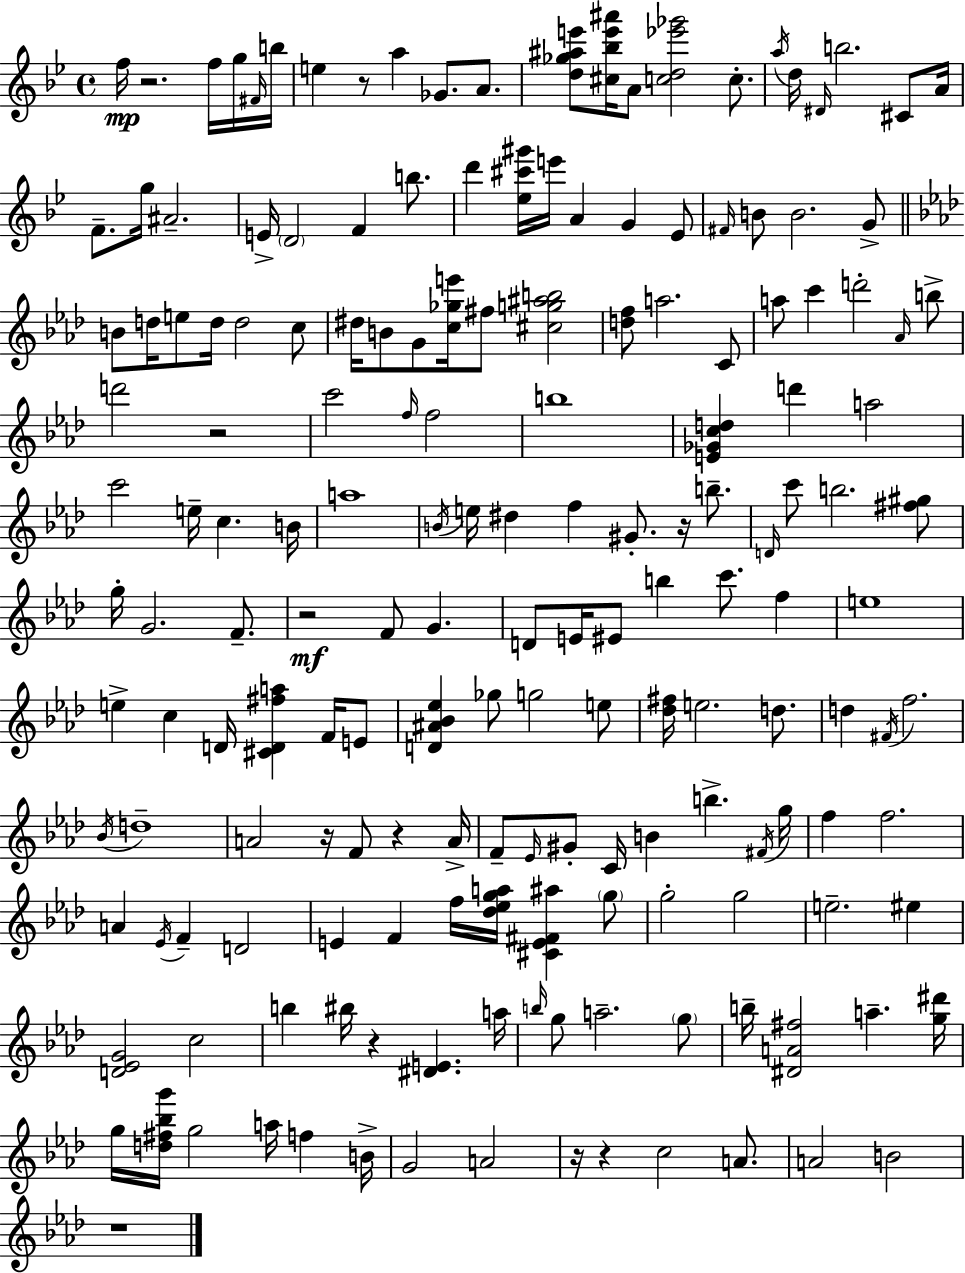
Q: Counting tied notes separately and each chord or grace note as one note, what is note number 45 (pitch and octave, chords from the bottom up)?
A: B4